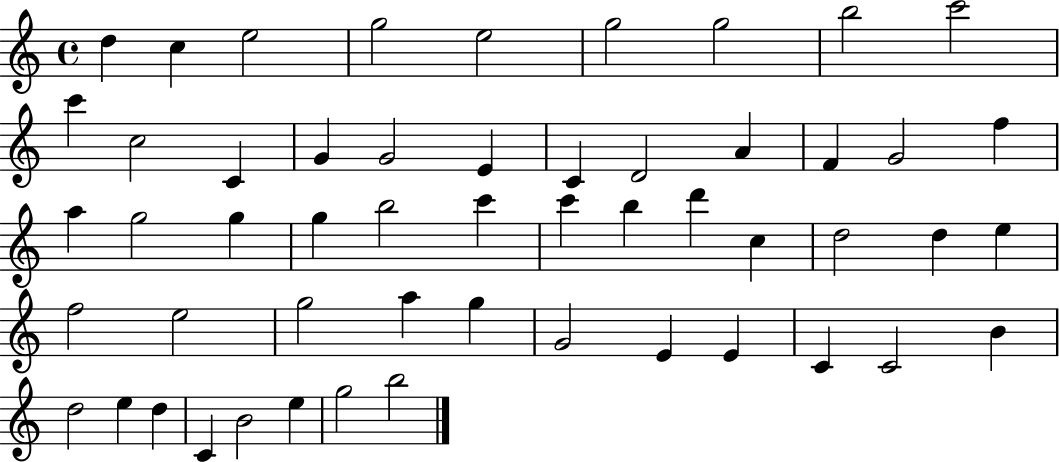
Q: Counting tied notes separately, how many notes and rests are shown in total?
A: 53